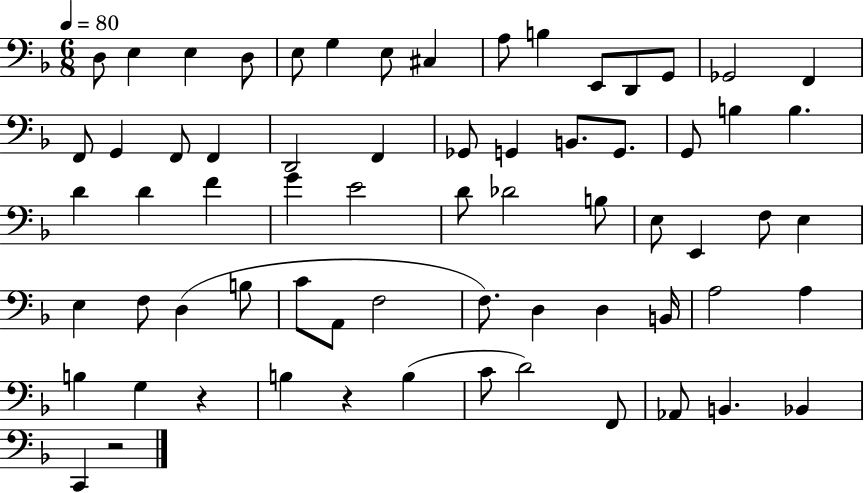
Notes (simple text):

D3/e E3/q E3/q D3/e E3/e G3/q E3/e C#3/q A3/e B3/q E2/e D2/e G2/e Gb2/h F2/q F2/e G2/q F2/e F2/q D2/h F2/q Gb2/e G2/q B2/e. G2/e. G2/e B3/q B3/q. D4/q D4/q F4/q G4/q E4/h D4/e Db4/h B3/e E3/e E2/q F3/e E3/q E3/q F3/e D3/q B3/e C4/e A2/e F3/h F3/e. D3/q D3/q B2/s A3/h A3/q B3/q G3/q R/q B3/q R/q B3/q C4/e D4/h F2/e Ab2/e B2/q. Bb2/q C2/q R/h